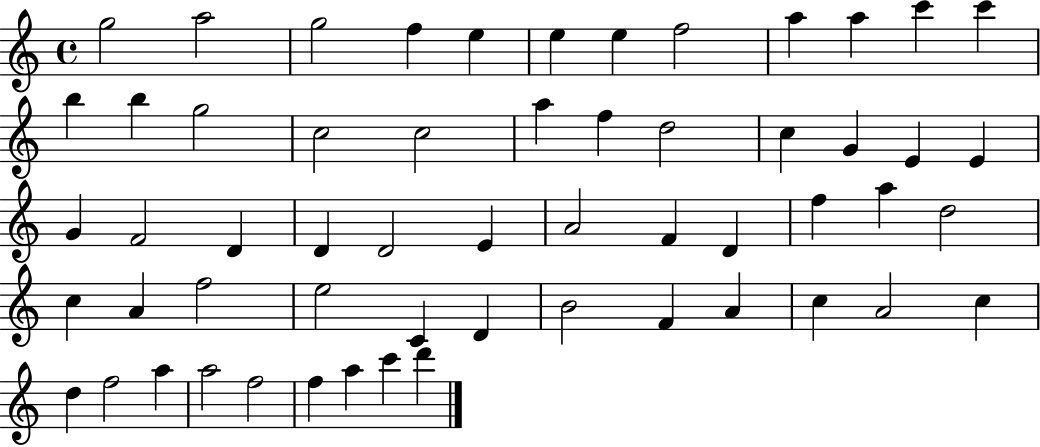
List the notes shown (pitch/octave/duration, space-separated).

G5/h A5/h G5/h F5/q E5/q E5/q E5/q F5/h A5/q A5/q C6/q C6/q B5/q B5/q G5/h C5/h C5/h A5/q F5/q D5/h C5/q G4/q E4/q E4/q G4/q F4/h D4/q D4/q D4/h E4/q A4/h F4/q D4/q F5/q A5/q D5/h C5/q A4/q F5/h E5/h C4/q D4/q B4/h F4/q A4/q C5/q A4/h C5/q D5/q F5/h A5/q A5/h F5/h F5/q A5/q C6/q D6/q